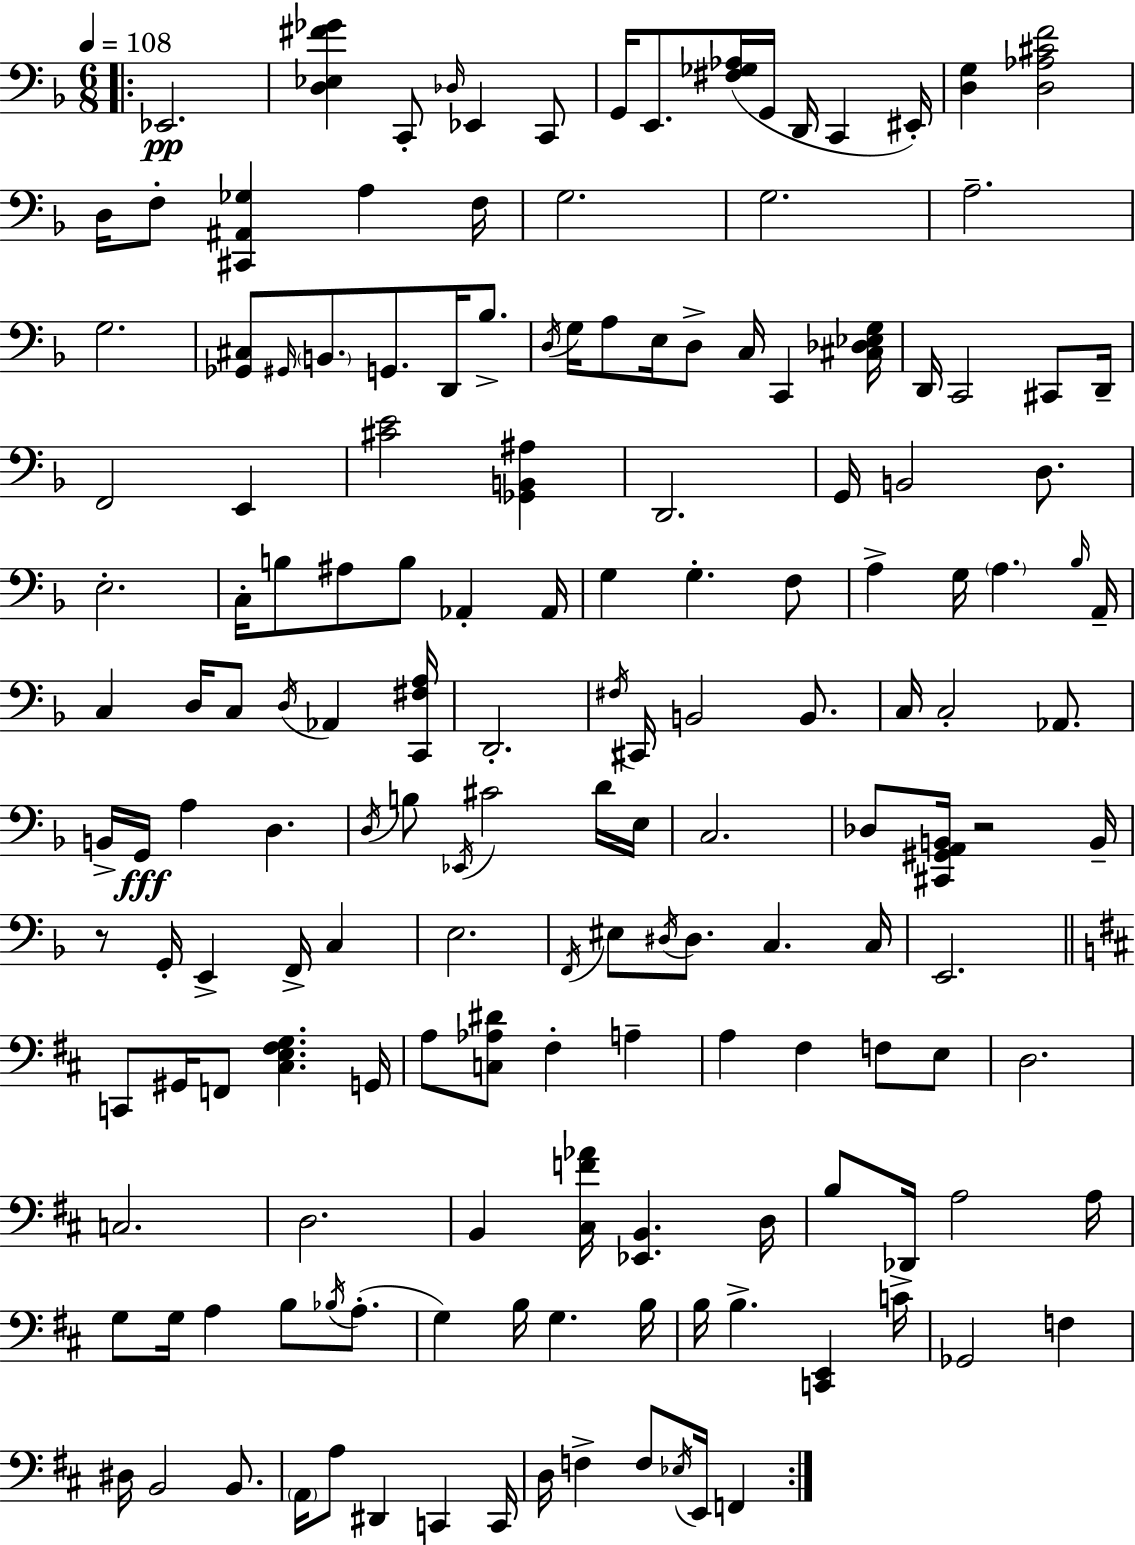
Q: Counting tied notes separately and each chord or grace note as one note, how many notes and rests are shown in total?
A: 161